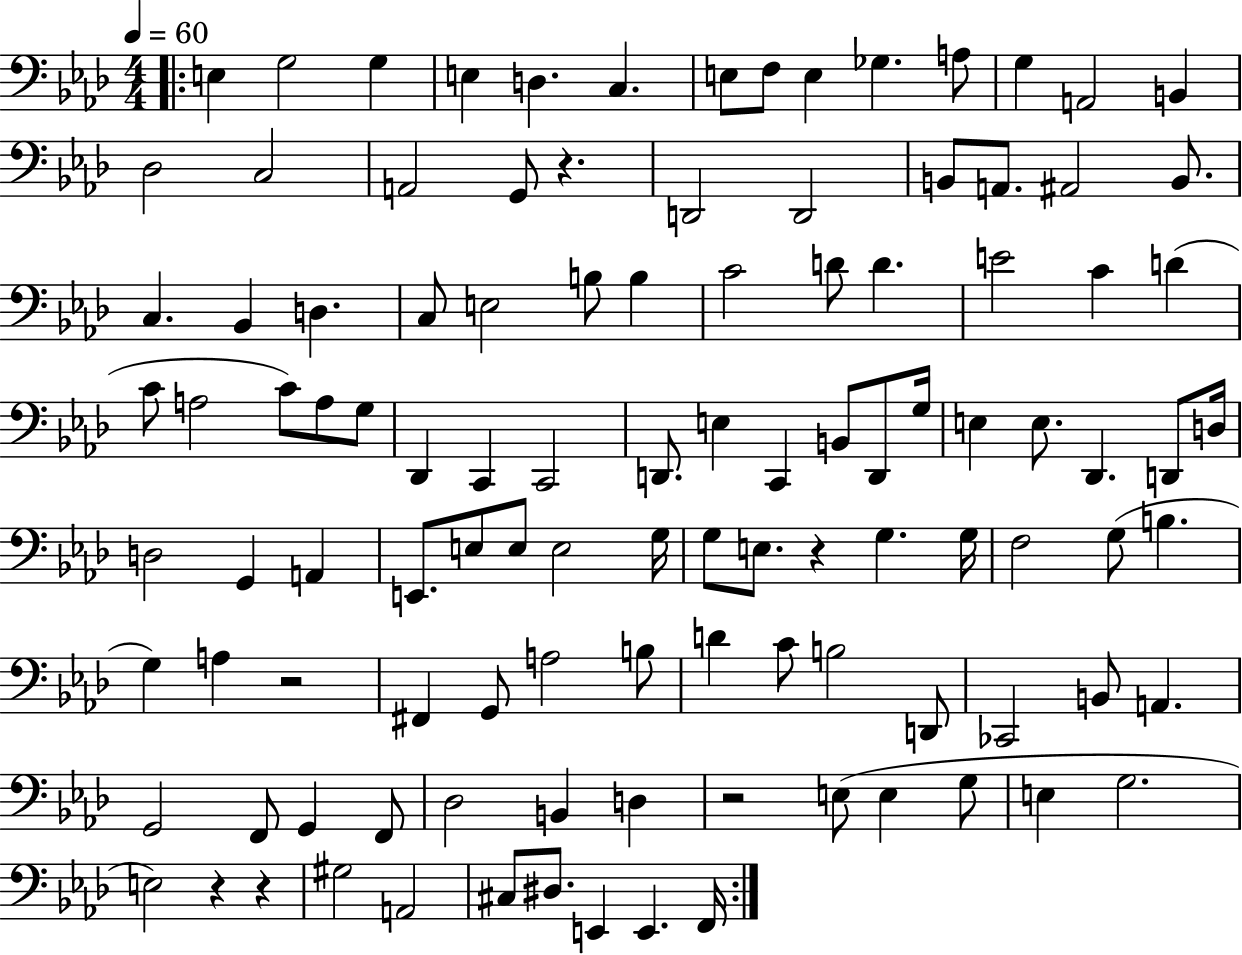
E3/q G3/h G3/q E3/q D3/q. C3/q. E3/e F3/e E3/q Gb3/q. A3/e G3/q A2/h B2/q Db3/h C3/h A2/h G2/e R/q. D2/h D2/h B2/e A2/e. A#2/h B2/e. C3/q. Bb2/q D3/q. C3/e E3/h B3/e B3/q C4/h D4/e D4/q. E4/h C4/q D4/q C4/e A3/h C4/e A3/e G3/e Db2/q C2/q C2/h D2/e. E3/q C2/q B2/e D2/e G3/s E3/q E3/e. Db2/q. D2/e D3/s D3/h G2/q A2/q E2/e. E3/e E3/e E3/h G3/s G3/e E3/e. R/q G3/q. G3/s F3/h G3/e B3/q. G3/q A3/q R/h F#2/q G2/e A3/h B3/e D4/q C4/e B3/h D2/e Cb2/h B2/e A2/q. G2/h F2/e G2/q F2/e Db3/h B2/q D3/q R/h E3/e E3/q G3/e E3/q G3/h. E3/h R/q R/q G#3/h A2/h C#3/e D#3/e. E2/q E2/q. F2/s